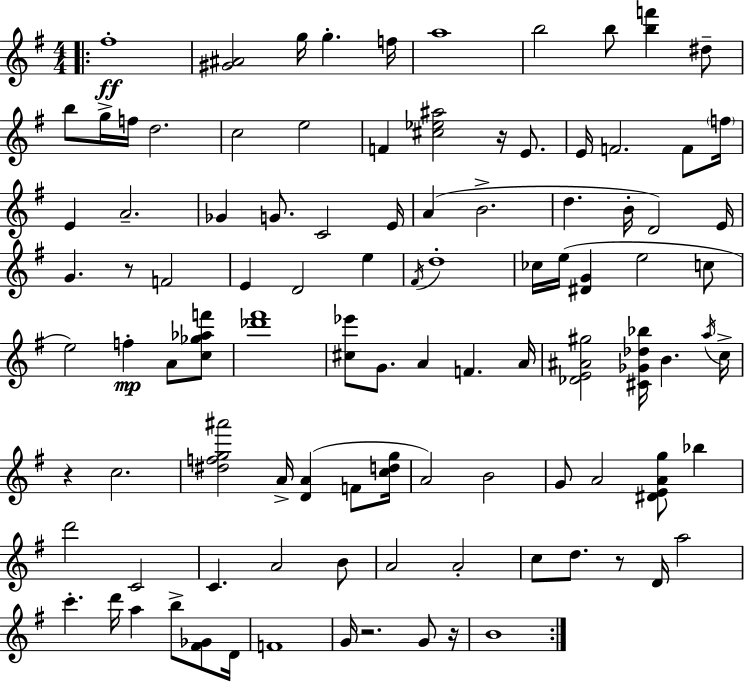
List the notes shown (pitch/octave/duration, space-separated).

F#5/w [G#4,A#4]/h G5/s G5/q. F5/s A5/w B5/h B5/e [B5,F6]/q D#5/e B5/e G5/s F5/s D5/h. C5/h E5/h F4/q [C#5,Eb5,A#5]/h R/s E4/e. E4/s F4/h. F4/e F5/s E4/q A4/h. Gb4/q G4/e. C4/h E4/s A4/q B4/h. D5/q. B4/s D4/h E4/s G4/q. R/e F4/h E4/q D4/h E5/q {F#4/s} D5/w Cb5/s E5/s [D#4,G4]/q E5/h C5/e E5/h F5/q A4/e [C5,Gb5,Ab5,F6]/e [Db6,F#6]/w [C#5,Eb6]/e G4/e. A4/q F4/q. A4/s [Db4,E4,A#4,G#5]/h [C#4,Gb4,Db5,Bb5]/s B4/q. {A5/s} C5/s R/q C5/h. [D#5,F5,G5,A#6]/h A4/s [D4,A4]/q F4/e [C5,D5,G5]/s A4/h B4/h G4/e A4/h [D#4,E4,A4,G5]/e Bb5/q D6/h C4/h C4/q. A4/h B4/e A4/h A4/h C5/e D5/e. R/e D4/s A5/h C6/q. D6/s A5/q B5/e [F#4,Gb4]/e D4/s F4/w G4/s R/h. G4/e R/s B4/w